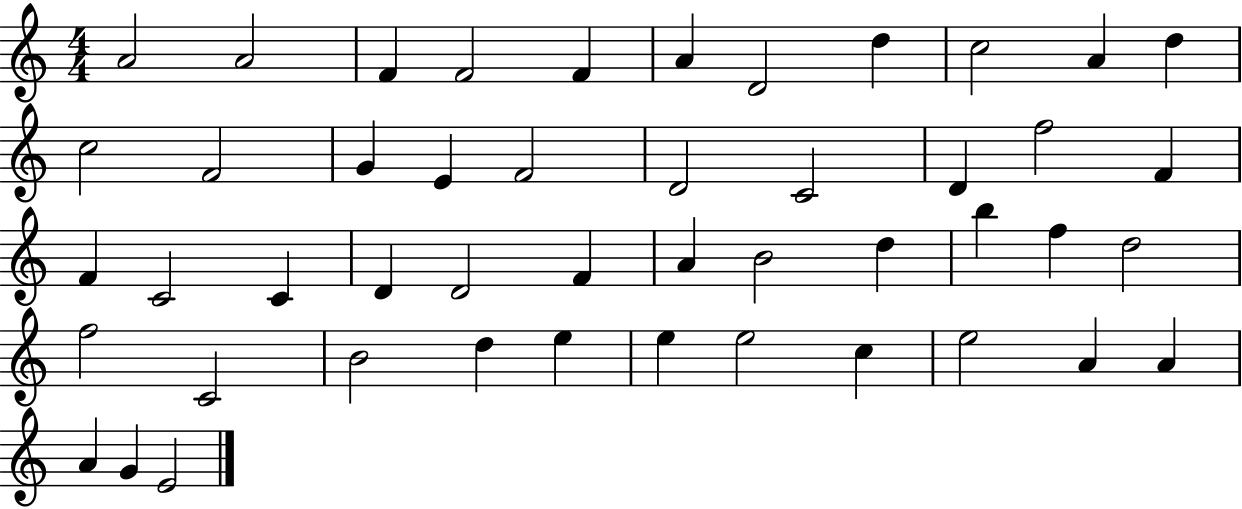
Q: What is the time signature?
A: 4/4